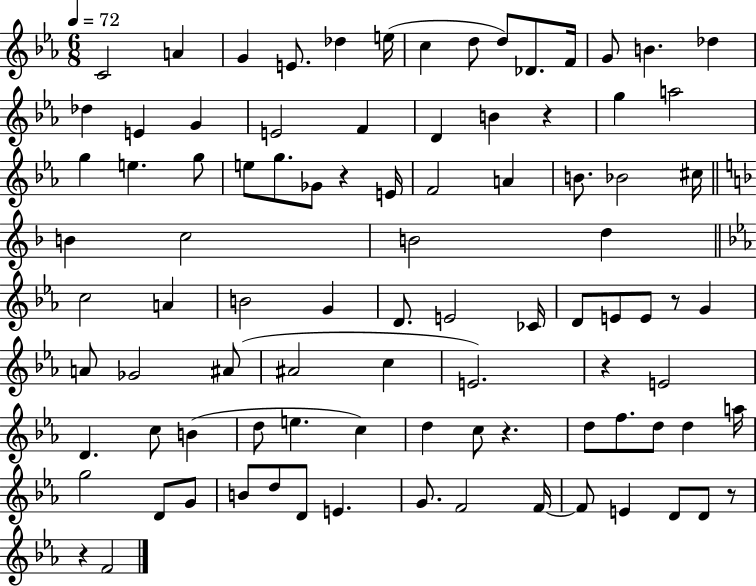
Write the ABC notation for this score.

X:1
T:
M:6/8
L:1/8
Q:1/4=72
K:Eb
C4 =A2 | G2 =E3/2 _d2 (=e/2 | c2 d d) _D3/2 F/2 | G =B3 _d2 |
_d2 =E2 G2 | =E4 F2 | D2 =B2 z2 | g2 =a4 |
g2 =e3 g | =e g3/2 _G z2 =E/2 | F4 =A2 | =B3/2 _B4 ^c/2 ||
K:F
=B2 c4 | =B4 d2 ||
K:Eb
c4 =A2 | =B4 G2 | D3/2 =E4 _C/2 | D =E =E z G2 |
=A _G4 (^A | ^A4 c2 | =E6) | z2 =E4 |
D3 c (=B2 | d =e3 c2) | d2 c z3 | d f3/2 d d2 =a/2 |
g4 D G | =B d D =E3 | G3/2 F4 F/2- | F =E2 D D z |
z2 F4 |]